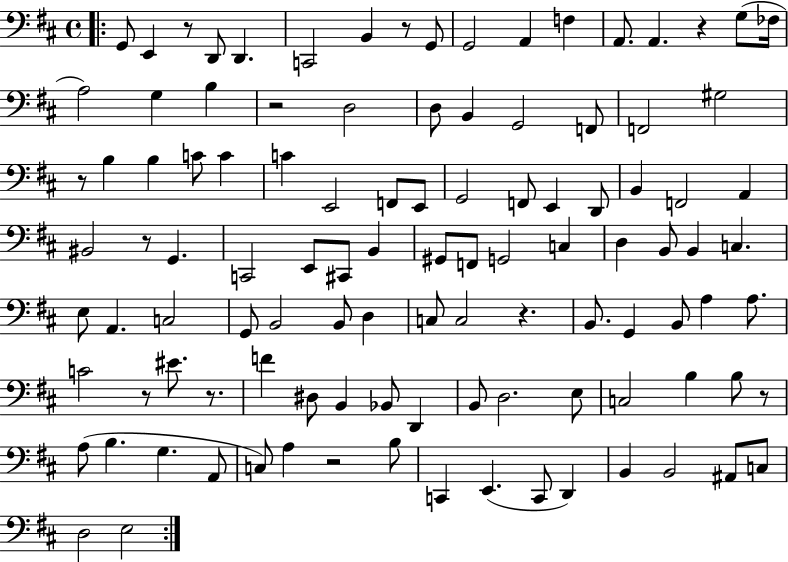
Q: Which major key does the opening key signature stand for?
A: D major